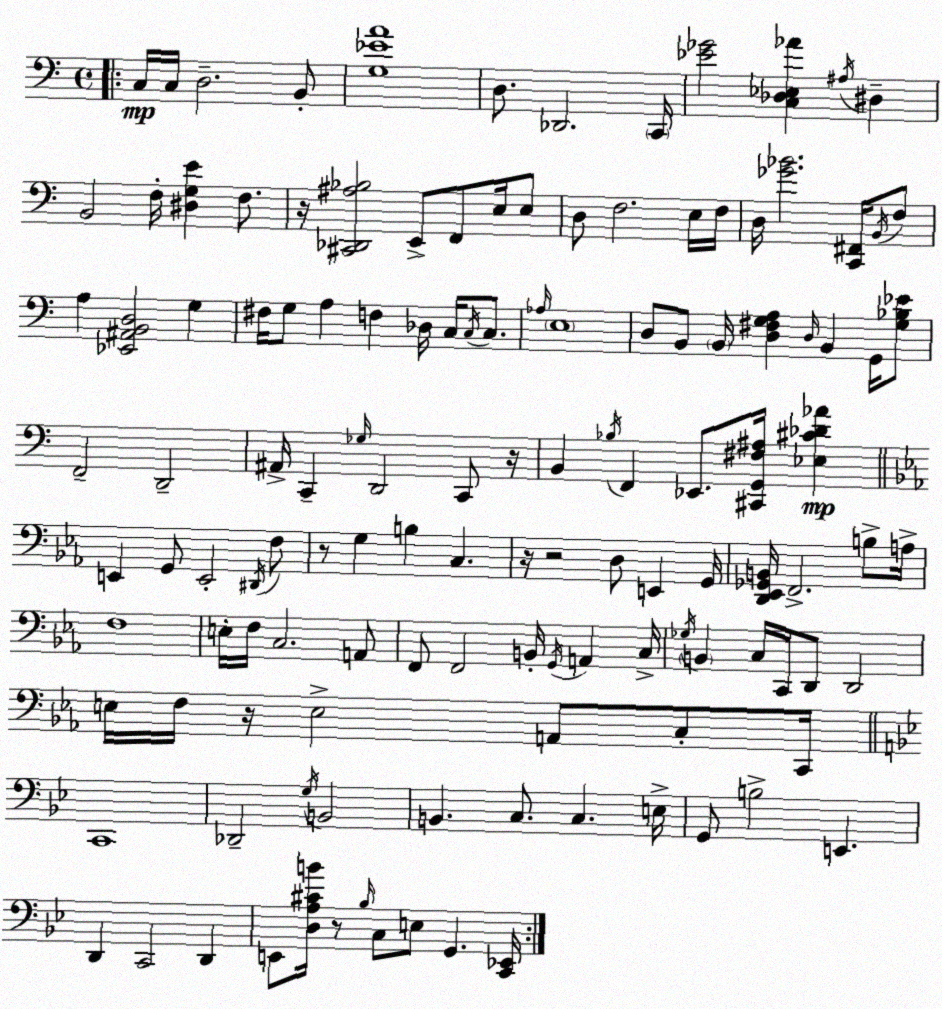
X:1
T:
M:C
L:1/8
K:Am clef=bass
|: !mp!C,/2 C,/2 !tenuto!D,6 .B,, | [G,_EA]8 | D,3/2 _D,,6 C,,/2 | [_E_G]4 [C,_D,_E,_A]2 {/^A,/2} !tenuto!^D,2 |
B,,4 .F,/2 [^D,G,E]2 F,3/2 | z/2 [^C,,_D,,^A,_B,]4 !accent!E,, F,, E,/2 E, | D, F,6 E,/2 F,/2 | D,/2 [_G_B]6 [C,,^F,,]/2 {/=B,,/2} =F, |
A,2 [_E,,^A,,B,,D,]4 G,2 | ^F,/2 G, A,2 =F,2 _D,/2 C,/2 {/C,/2} C,3/2 | {_A,/2} E,8 | D, B,, B,,/2 [D,^F,G,A,]2 {D,/2} B,,2 G,,/2 [G,_B,_E] |
!tenuto!F,,4 !tenuto!D,,4 | !accent!^A,,/2 !tenuto!C,,2 {_G,/2} D,,4 C,, z/2 | B,,2 {/_B,/2} F,,2 _E,,3/2 [^C,,G,,^F,^A,]/2 !mp![_E,^C_D_A]2 ||
K:Eb clef=bass
=E,,2 G,, .=E,,4 {/^D,,/2} F, | z G,2 =B,2 C,3 | z/2 z4 D, =E,,2 G,,/2 | [D,,E,,_G,,=B,,]/2 !accent!F,,6 !accent!=B, !accent!=A,/2 |
F,8 | .=E,/2 F,/2 C,6 =A,, | F,, F,,4 .=B,,/2 {/G,,/2} =A,,2 !accent!C,/2 | {/_G,/2} =B,,2 C,/2 C,,/2 D,, D,,4 |
=E,/2 F,/2 z/2 !accent!=E,4 =A,, .C, C,,/2 ||
K:Gm clef=bass
C,,8 | !tenuto!_D,,4 {/G,/2} =B,,4 | =B,,3 C,3/2 C,3 !accent!=E,/2 | G,, !accent!=B,4 =E,,3 |
D,,2 C,,4 D,,2 | =E,, [D,A,^C=B]/2 z {_B,/2} =C, =E, G,,3 [=C,,_E,,]/2 :|